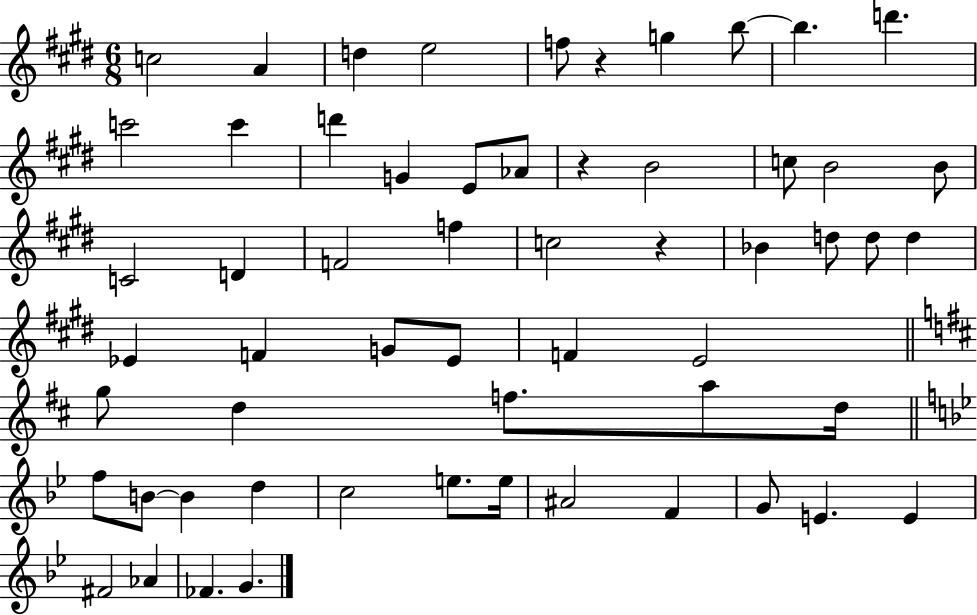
X:1
T:
M:6/8
L:1/8
K:E
=c4 A2 | =d2 e4 | =f z2 =g2 b- | b3 =d'3 |
=c'4 =c'2 | =d'2 =G2 E _A | z2 B4 | =c B4 B |
=C4 =D2 | =F4 =f2 | =c4 z2 | _B2 =d =d =d2 |
_E2 =F2 =G _E | =F2 E4 ||
K:D
g d2 =f3/2 a d/2 ||
K:Gm
f =B- =B2 d2 | c4 =e3/2 =e/2 | ^A4 F2 | G =E3 =E2 |
^F4 _A2 | _F3 G3 |]